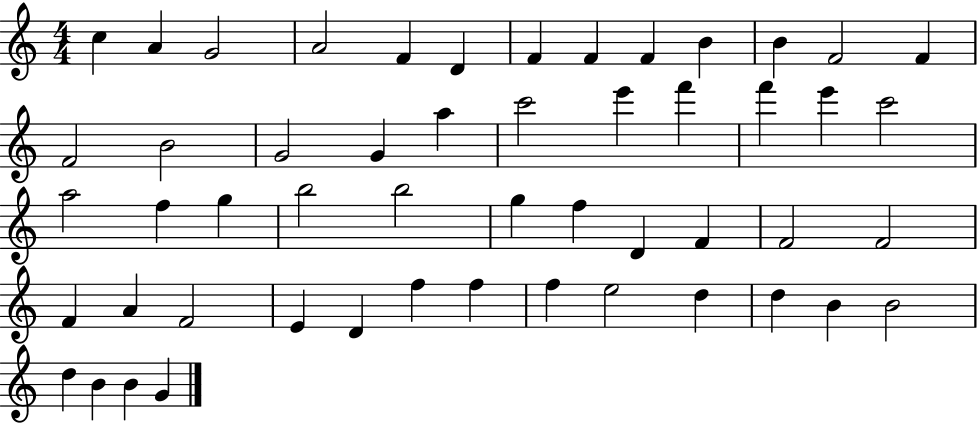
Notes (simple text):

C5/q A4/q G4/h A4/h F4/q D4/q F4/q F4/q F4/q B4/q B4/q F4/h F4/q F4/h B4/h G4/h G4/q A5/q C6/h E6/q F6/q F6/q E6/q C6/h A5/h F5/q G5/q B5/h B5/h G5/q F5/q D4/q F4/q F4/h F4/h F4/q A4/q F4/h E4/q D4/q F5/q F5/q F5/q E5/h D5/q D5/q B4/q B4/h D5/q B4/q B4/q G4/q